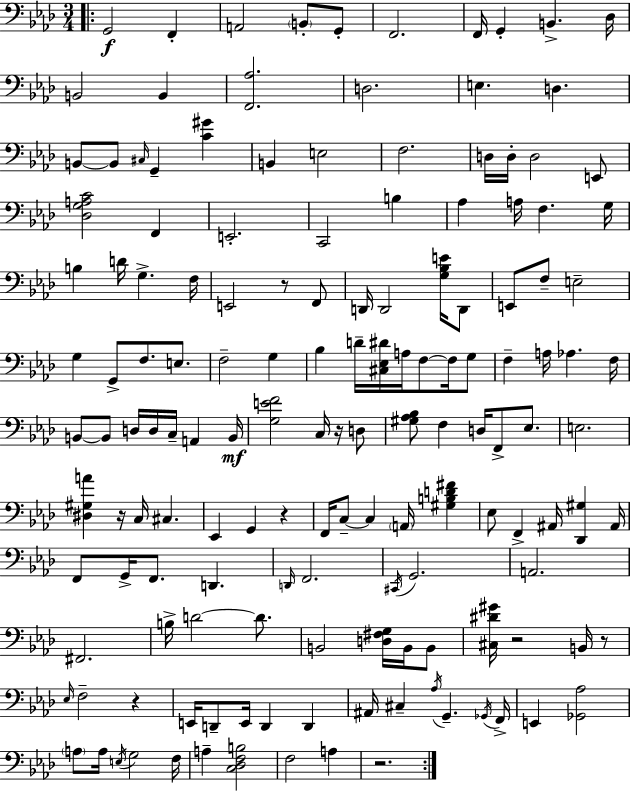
{
  \clef bass
  \numericTimeSignature
  \time 3/4
  \key aes \major
  \repeat volta 2 { \bar ".|:" g,2\f f,4-. | a,2 \parenthesize b,8-. g,8-. | f,2. | f,16 g,4-. b,4.-> des16 | \break b,2 b,4 | <f, aes>2. | d2. | e4. d4. | \break b,8~ b,8 \grace { cis16 } g,4-- <c' gis'>4 | b,4 e2 | f2. | d16 d16-. d2 e,8 | \break <des g a c'>2 f,4 | e,2.-. | c,2 b4 | aes4 a16 f4. g16 | \break b4 d'16 g4.-> f16 | e,2 r8 f,8 | d,16 d,2 <g bes e'>16 d,8 | e,8 f8-- e2-- | \break g4 g,8-> f8. e8. | f2-- g4 | bes4 d'16-- <cis ees dis'>16 a16 f8~ f16 g8 | f4-- a16 aes4. f16 | \break b,8~ b,8 d16 d16 c16-- a,4 b,16\mf | <g e' f'>2 c16 r16 d8 | <gis aes bes>8 f4 d16 f,8-> ees8. | e2. | \break <dis gis a'>4 r16 c16 cis4. | ees,4 g,4 r4 | f,16 c8--~ c4 \parenthesize a,16 <gis b d' fis'>4 | ees8 f,4-> ais,16 <des, gis>4 ais,16 | \break f,8 g,16-> f,8. d,4. | \grace { d,16 } f,2. | \acciaccatura { cis,16 } g,2. | a,2. | \break fis,2. | b16-> d'2~ d'8. | b,2 <d fis g>16 b,16 b,8 | <cis dis' gis'>16 r2 b,16 r8 | \break \grace { ees16 } f2-- r4 | e,16 d,8-- e,16 d,4 d,4 | ais,16 cis4-- \acciaccatura { aes16 } g,4.-- \acciaccatura { ges,16 } f,16-> | e,4 <ges, aes>2 | \break \parenthesize a8 a16 \acciaccatura { e16 } g2 f16 | a4-- <c des f b>2 | f2 a4 | r2. | \break }
}